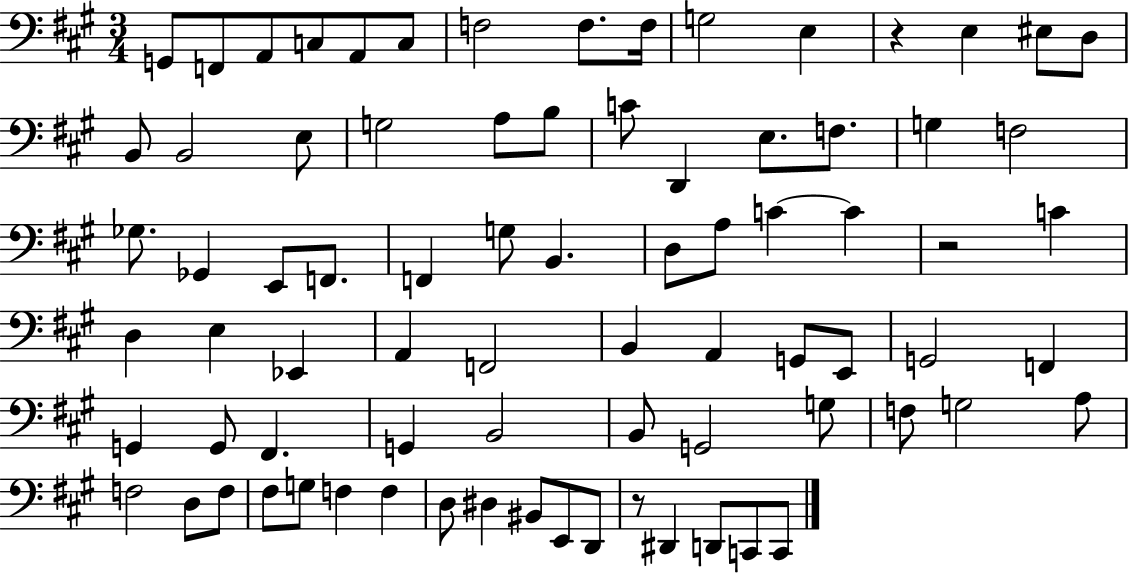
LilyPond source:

{
  \clef bass
  \numericTimeSignature
  \time 3/4
  \key a \major
  g,8 f,8 a,8 c8 a,8 c8 | f2 f8. f16 | g2 e4 | r4 e4 eis8 d8 | \break b,8 b,2 e8 | g2 a8 b8 | c'8 d,4 e8. f8. | g4 f2 | \break ges8. ges,4 e,8 f,8. | f,4 g8 b,4. | d8 a8 c'4~ c'4 | r2 c'4 | \break d4 e4 ees,4 | a,4 f,2 | b,4 a,4 g,8 e,8 | g,2 f,4 | \break g,4 g,8 fis,4. | g,4 b,2 | b,8 g,2 g8 | f8 g2 a8 | \break f2 d8 f8 | fis8 g8 f4 f4 | d8 dis4 bis,8 e,8 d,8 | r8 dis,4 d,8 c,8 c,8 | \break \bar "|."
}